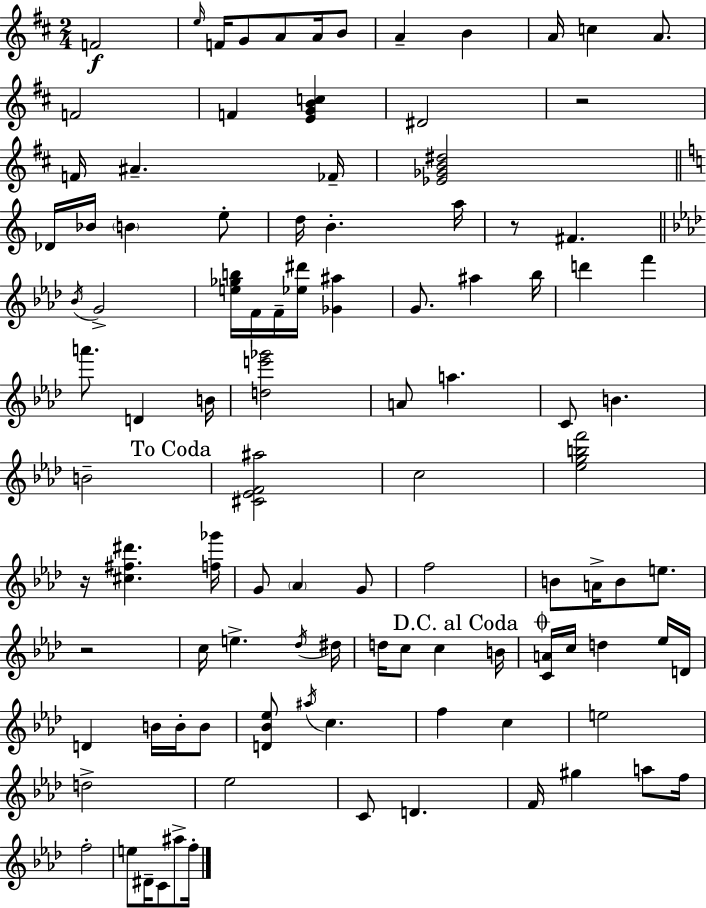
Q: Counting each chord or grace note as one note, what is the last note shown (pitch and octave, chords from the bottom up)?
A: F5